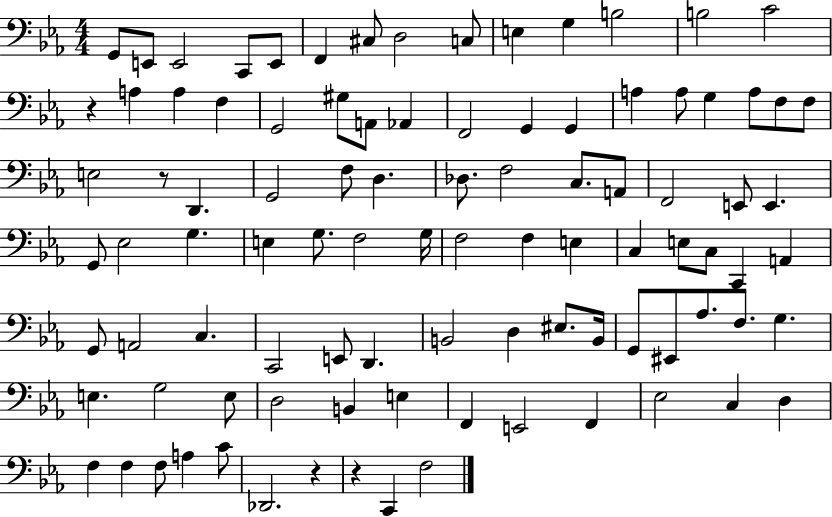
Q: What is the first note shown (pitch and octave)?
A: G2